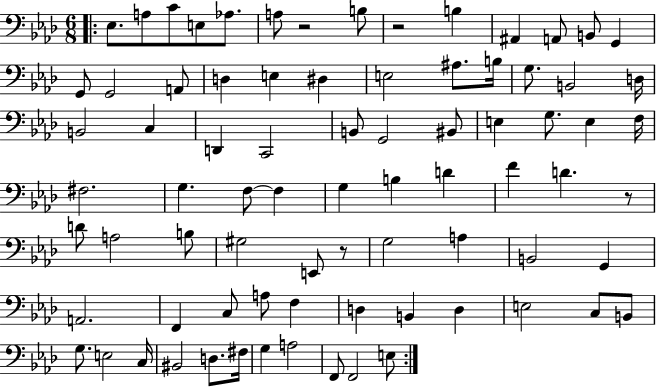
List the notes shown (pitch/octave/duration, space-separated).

Eb3/e. A3/e C4/e E3/e Ab3/e. A3/e R/h B3/e R/h B3/q A#2/q A2/e B2/e G2/q G2/e G2/h A2/e D3/q E3/q D#3/q E3/h A#3/e. B3/s G3/e. B2/h D3/s B2/h C3/q D2/q C2/h B2/e G2/h B#2/e E3/q G3/e. E3/q F3/s F#3/h. G3/q. F3/e F3/q G3/q B3/q D4/q F4/q D4/q. R/e D4/e A3/h B3/e G#3/h E2/e R/e G3/h A3/q B2/h G2/q A2/h. F2/q C3/e A3/e F3/q D3/q B2/q D3/q E3/h C3/e B2/e G3/e. E3/h C3/s B#2/h D3/e. F#3/s G3/q A3/h F2/e F2/h E3/e